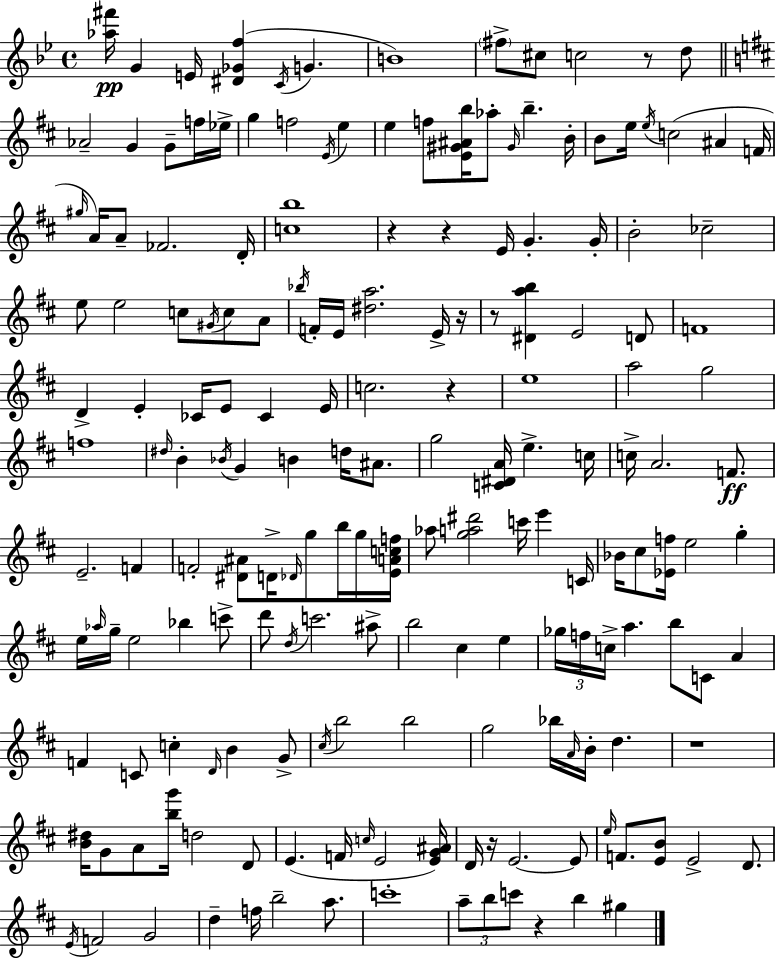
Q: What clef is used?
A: treble